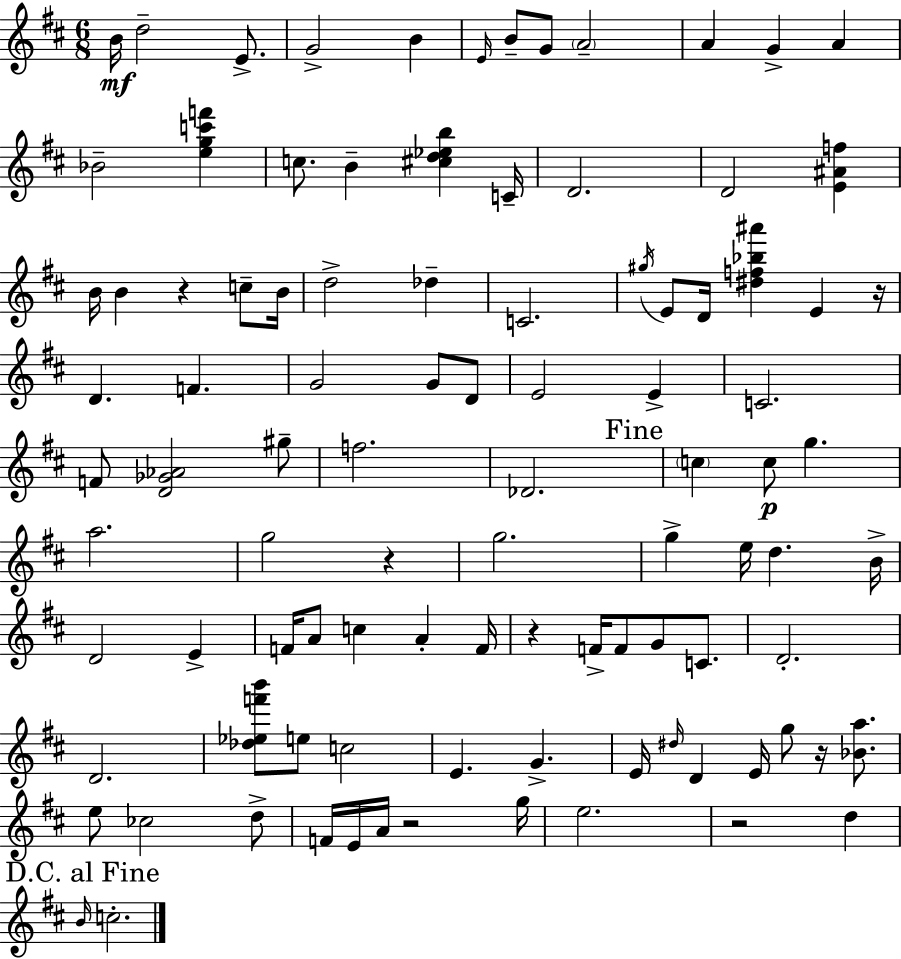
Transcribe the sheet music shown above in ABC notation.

X:1
T:
M:6/8
L:1/8
K:D
!mf!B/2 !tenuto!d4 !accent!E3/2 | !accent!G4 B2 | {E/2} !tenuto!B G !tenuto!A4 | A2 !accent!G2 A2 |
!tenuto!_B4 [eg=c'=f']2 | =c3/2 !tenuto!B2 [^cd_eb]2 !tenuto!=C/2 | D6 | D4 [E^A=f]2 |
B/2 B2 z2 !tenuto!=c B/2 | !accent!d4 !tenuto!_d2 | =C6 | {/^g/2} E D/2 [^d=f_b^a']2 E2 z/2 |
D3 =F3 | G4 G D | E4 !accent!E2 | =C6 |
=F [D_G_A]4 !tenuto!^g | =f6 | _D6 "^Fine"| =c2 !p!=c g3 |
a6 | g4 z2 | g6 | !accent!g2 e/2 d3 !accent!B/2 |
D4 !accent!E2 | =F/2 A =c2 .A2 =F/2 | z2 !accent!=F/2 =F G =C3/2 | .D6 |
D6 | [_d_e=f'b'] =e =c4 | E3 !accent!G3 | E/2 {^d/2} =D2 E/2 g z/2 [_Ba]3/2 |
e _c4 !accent!d | =F/2 E/2 A/2 z4 g/2 | e6 | z4 d2 |
{B/2} .=c6 "^D.C. al Fine"|]